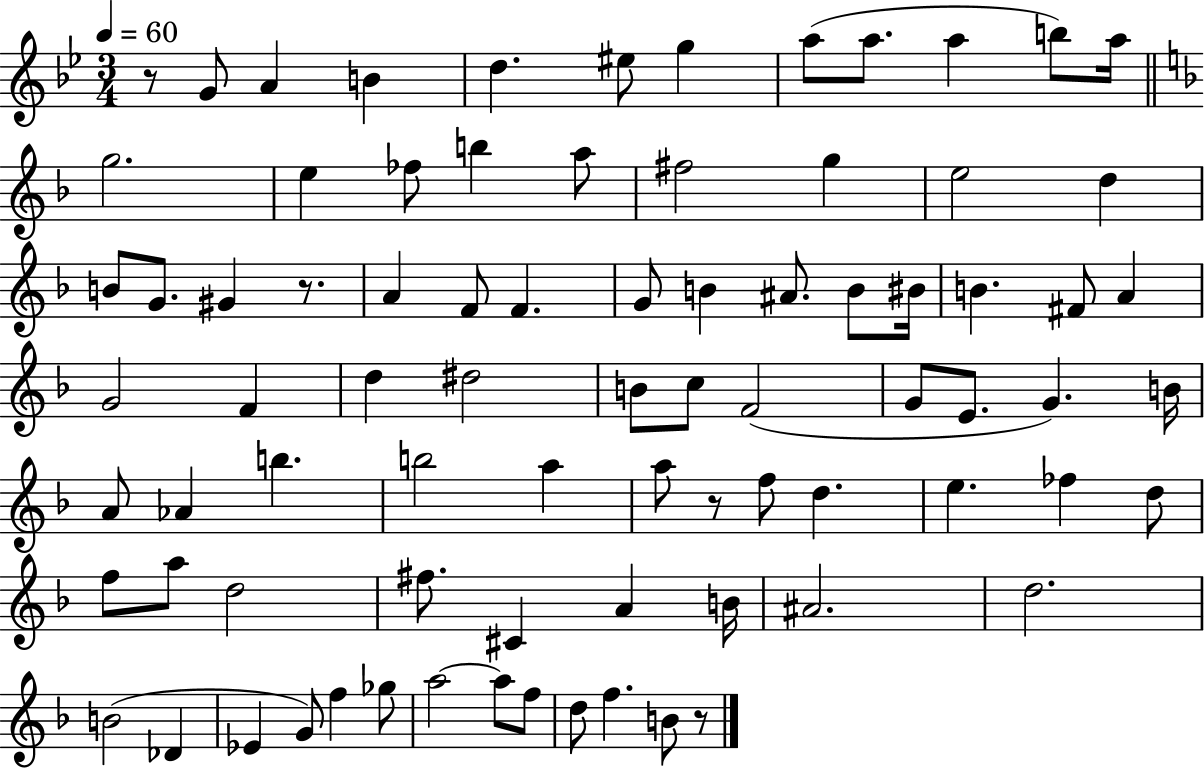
X:1
T:
M:3/4
L:1/8
Q:1/4=60
K:Bb
z G A2 =B2 | d3 ^e g2 | (a a3/2 a2 =b) a/2 ||
K:F
g6 | e2 _f =b2 a | ^f4 g2 | e4 d2 |
=B G3/2 ^G2 z3/2 | A2 F F3 | G =B2 ^A3/2 =B ^B/2 | =B3 ^F A2 |
G4 F2 | d2 ^d4 | =B c (F4 | G E3/2 G3) =B/2 |
A _A2 =b3 | =b4 a2 | a z f d3 | e3 _f2 d |
f a d4 | ^f3/2 ^C2 A2 =B/2 | ^A6 | d6 |
(=B4 _D2 | _E2 G) f2 _g | a4- a f | d f3 =B z |]